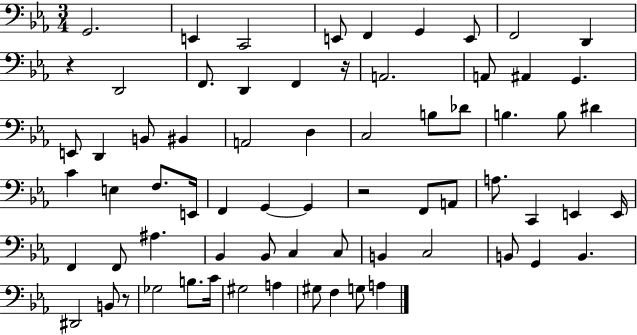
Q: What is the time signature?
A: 3/4